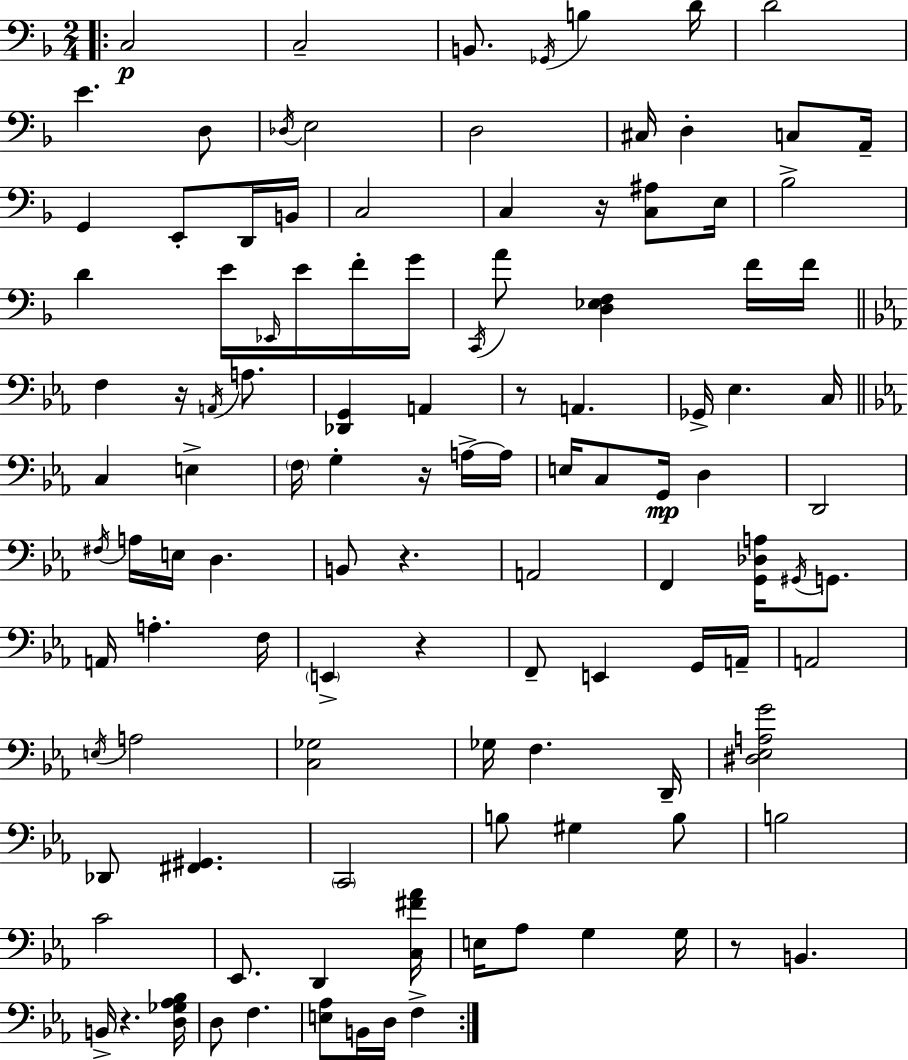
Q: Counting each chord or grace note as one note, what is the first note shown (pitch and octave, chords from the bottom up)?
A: C3